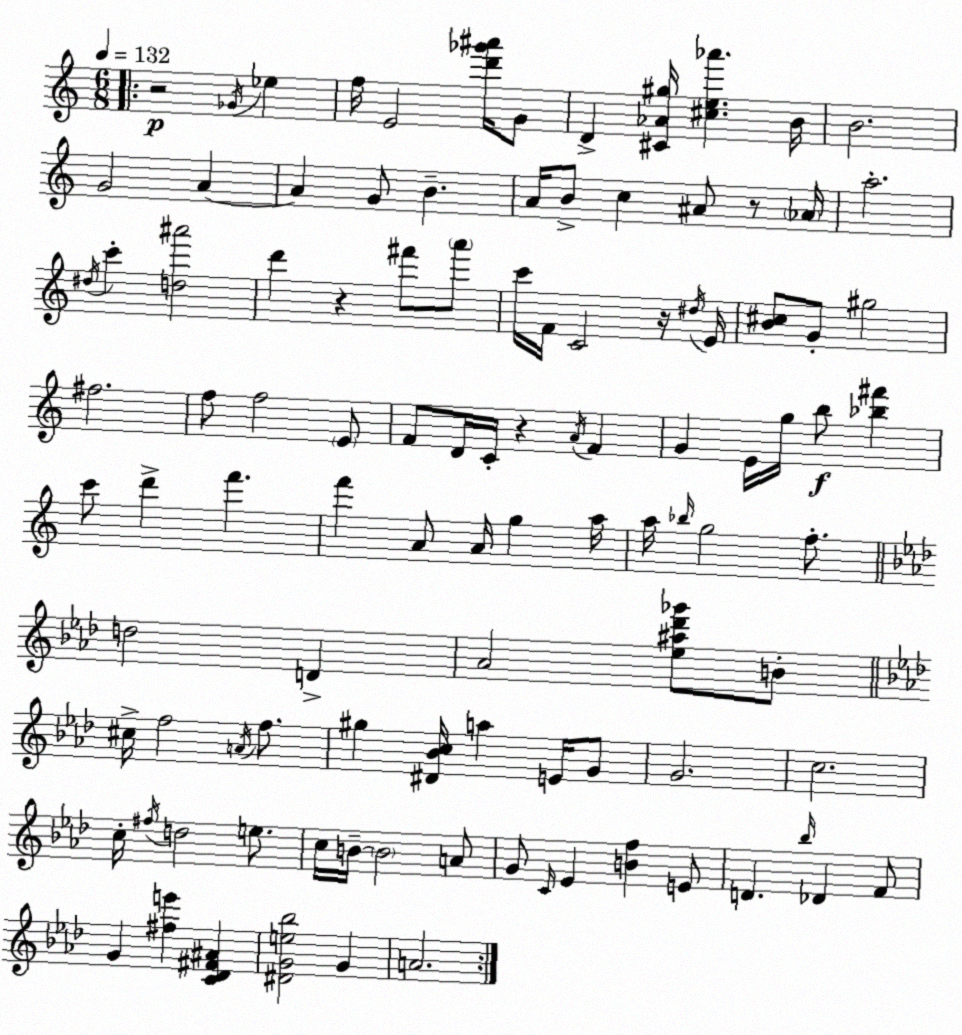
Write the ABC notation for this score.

X:1
T:
M:6/8
L:1/8
Q:1/4=132
K:Am
|: !p!z4 {/_G/2} _e2 | f/2 E4 [d'_g'^a']/2 =G | !accent!D2 [^C_A^g]/2 [^ce_a']3 B/2 | B6 |
G4 A2- | A2 G !tenuto!B3 | A/2 !accent!B c2 ^A z _A/2 | .a6 |
{/^d/2} .c'2 [=d^a']4 | d'2 z2 ^f' a' | c'/2 F/2 C4 z/2 {/^d/2} E/2 | [B^c] .G ^g4 |
^f6 | f f4 E | F D/2 .C/2 z2 {/A/2} F2 | G2 E/2 g/2 !f!b [_b^f']2 |
c' !accent!d'2 f'3 | f'2 A A/2 g2 a/2 | a/2 {_b/2} g4 .f3/2 ||
K:Fm
=d4 !accent!=D2 | A4 [e^ad'_g'] .=B ||
K:Fm
!accent!^c/2 f4 {/=A/2} f3/2 | ^g2 [^DBc]/2 =a2 =E/2 =G | G6 | c6 |
.c/2 {/^f/2} =d4 =e3/2 | c/2 !tenuto!=B/2- =B4 =A | G {C/2} E2 [=Bf]2 =E | =D3 {b/2} _D2 F |
G2 [^f=e']2 [CD^F^A]2 | [^DG=eb]4 G2 | =A6 :|